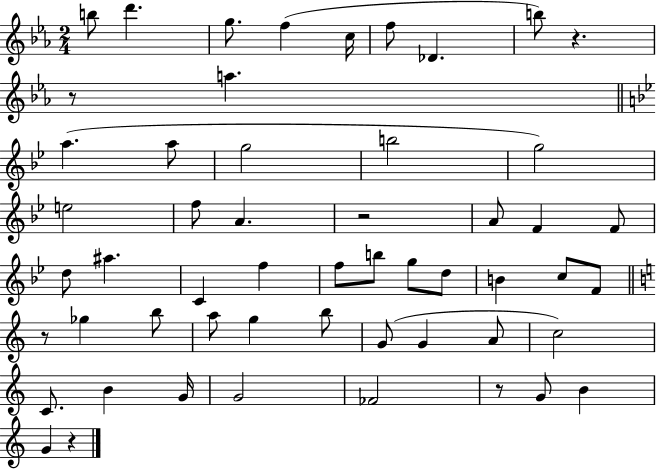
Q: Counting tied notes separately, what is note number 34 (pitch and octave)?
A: A5